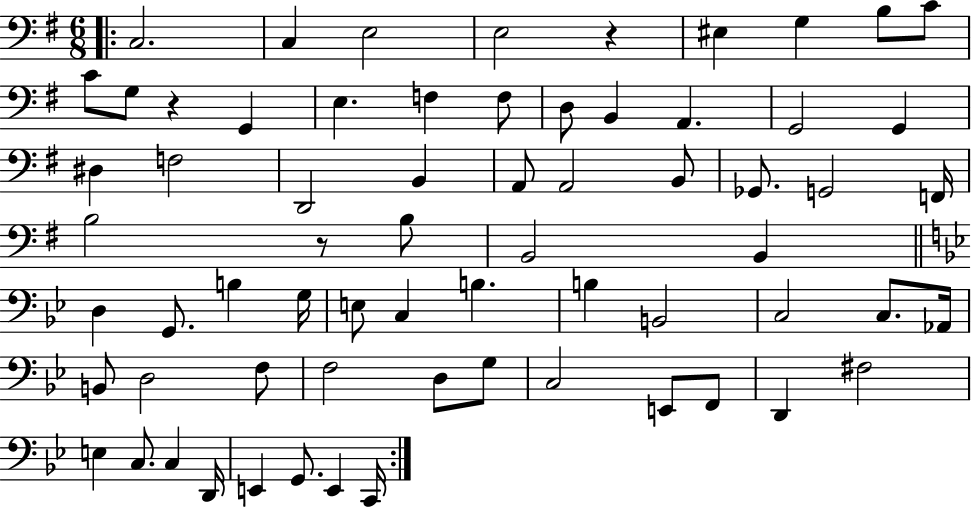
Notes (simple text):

C3/h. C3/q E3/h E3/h R/q E#3/q G3/q B3/e C4/e C4/e G3/e R/q G2/q E3/q. F3/q F3/e D3/e B2/q A2/q. G2/h G2/q D#3/q F3/h D2/h B2/q A2/e A2/h B2/e Gb2/e. G2/h F2/s B3/h R/e B3/e B2/h B2/q D3/q G2/e. B3/q G3/s E3/e C3/q B3/q. B3/q B2/h C3/h C3/e. Ab2/s B2/e D3/h F3/e F3/h D3/e G3/e C3/h E2/e F2/e D2/q F#3/h E3/q C3/e. C3/q D2/s E2/q G2/e. E2/q C2/s